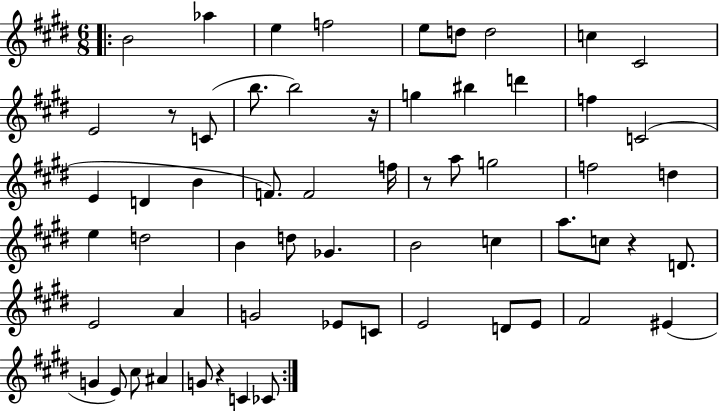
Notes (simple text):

B4/h Ab5/q E5/q F5/h E5/e D5/e D5/h C5/q C#4/h E4/h R/e C4/e B5/e. B5/h R/s G5/q B#5/q D6/q F5/q C4/h E4/q D4/q B4/q F4/e. F4/h F5/s R/e A5/e G5/h F5/h D5/q E5/q D5/h B4/q D5/e Gb4/q. B4/h C5/q A5/e. C5/e R/q D4/e. E4/h A4/q G4/h Eb4/e C4/e E4/h D4/e E4/e F#4/h E#4/q G4/q E4/e C#5/e A#4/q G4/e R/q C4/q Cb4/e